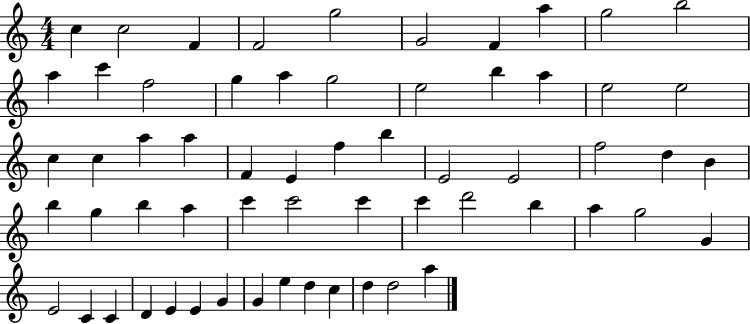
X:1
T:
M:4/4
L:1/8
K:C
c2 c4 F2 | F4 g4 | G4 F2 a2 | g4 b4 |
a2 c'2 f4 | g2 a2 g4 | e4 b2 a2 | e4 e4 |
c2 c2 a2 a2 | F2 E2 f2 b2 | E4 E4 | f4 d2 B2 |
b2 g2 b2 a2 | c'2 c'4 c'2 | c'2 d'4 b2 | a2 g4 G2 |
E4 C2 C2 | D2 E2 E2 G2 | G2 e2 d2 c2 | d2 d4 a2 |]